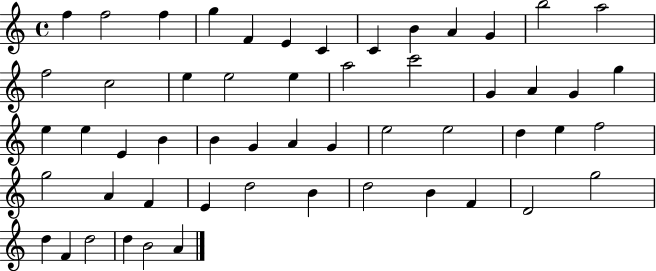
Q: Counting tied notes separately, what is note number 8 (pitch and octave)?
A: C4